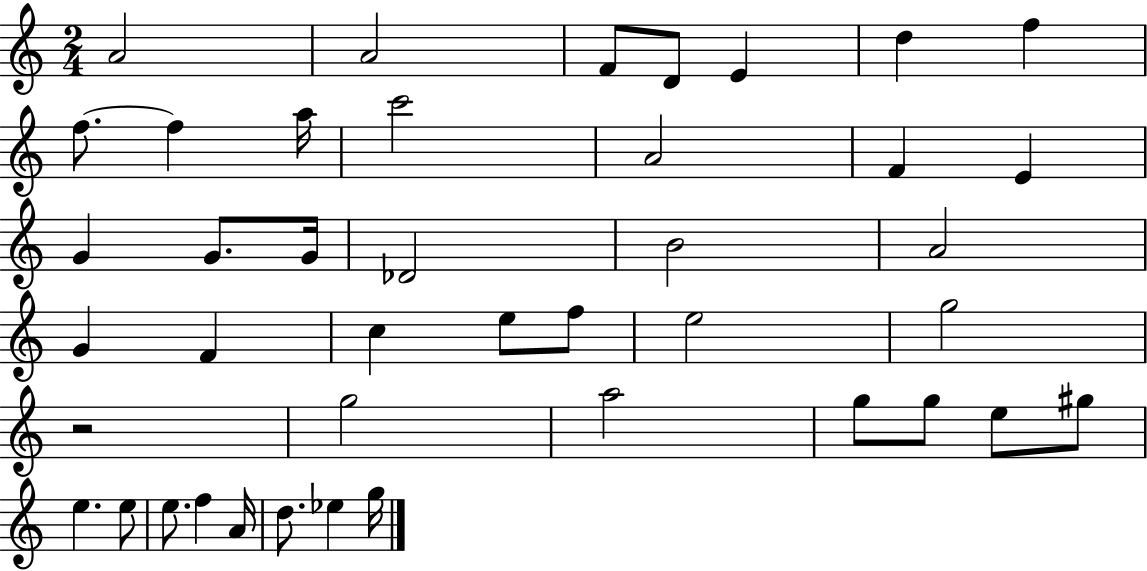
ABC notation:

X:1
T:
M:2/4
L:1/8
K:C
A4 | A4 | F D E2 | d2 f2 |
f3/2- f2 a/2 | c'4 | A4 | F2 E2 |
G2 G3/2 G/2 | _D4 | B4 | A4 |
G2 F2 | c2 e f | e4 | g4 |
z4 | g4 | a4 | g g e ^g |
e3 e | e3/2 f2 A/2 | d3/2 _e2 g/2 |]